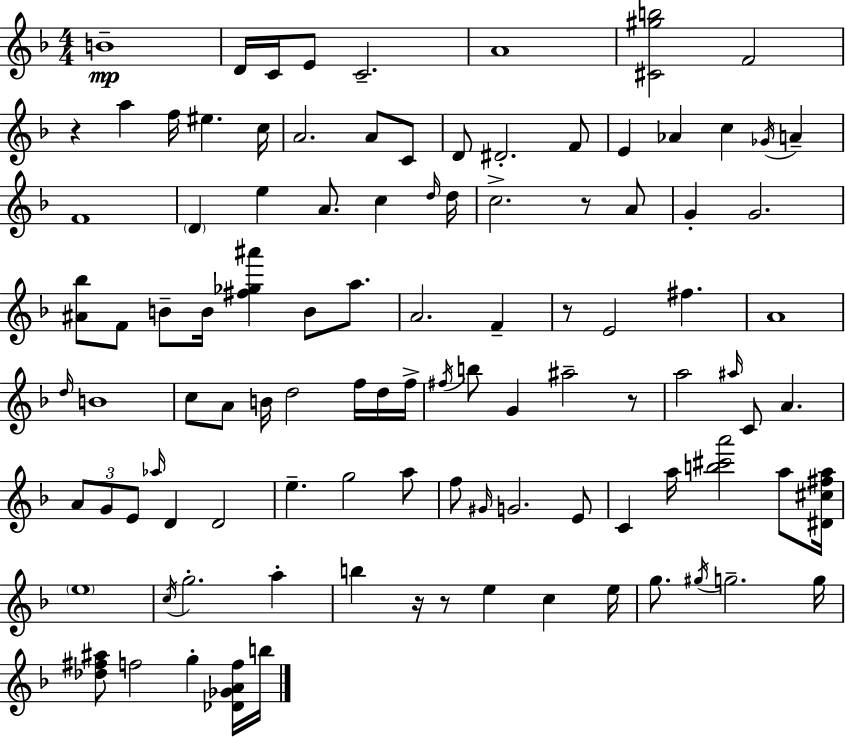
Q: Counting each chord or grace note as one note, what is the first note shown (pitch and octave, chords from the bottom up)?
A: B4